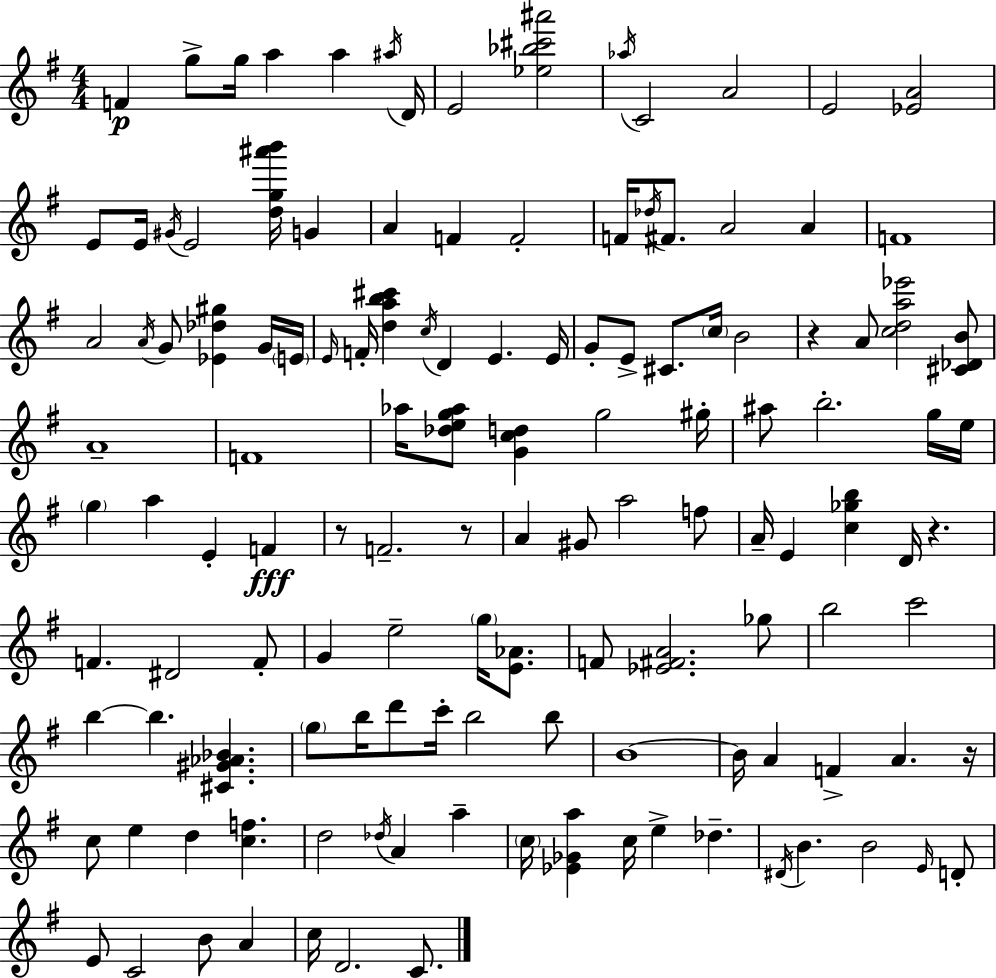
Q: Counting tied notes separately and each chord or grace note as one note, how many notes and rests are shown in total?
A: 130